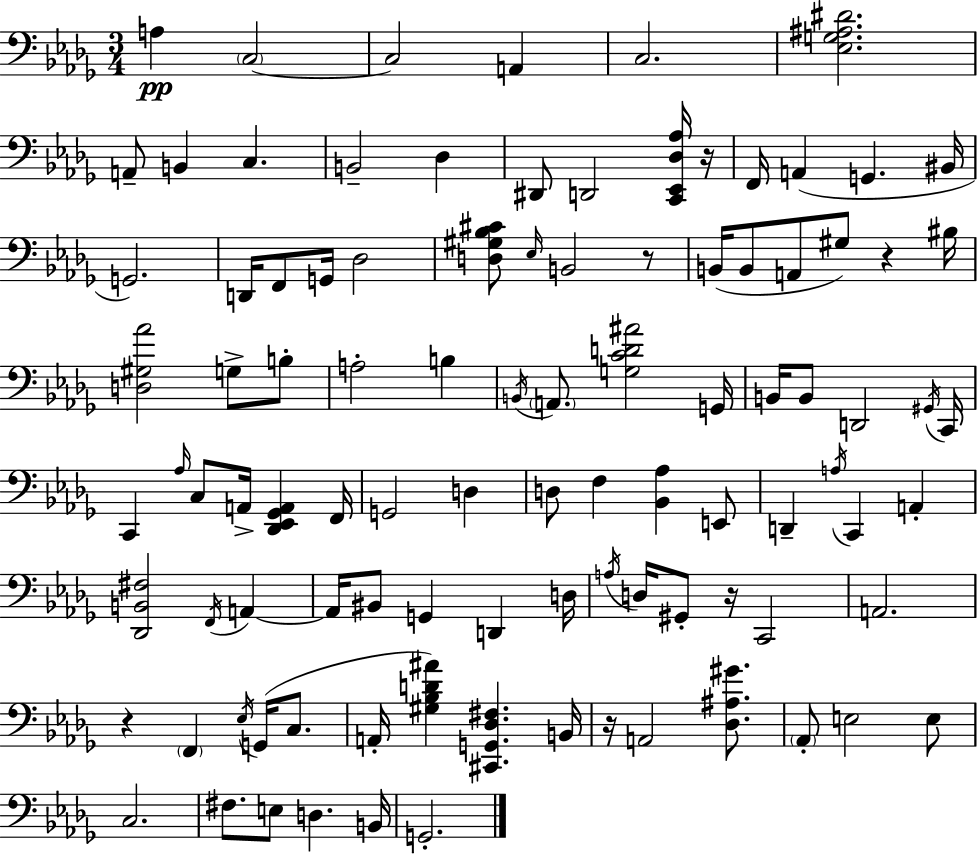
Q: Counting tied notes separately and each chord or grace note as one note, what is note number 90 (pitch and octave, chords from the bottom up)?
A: E3